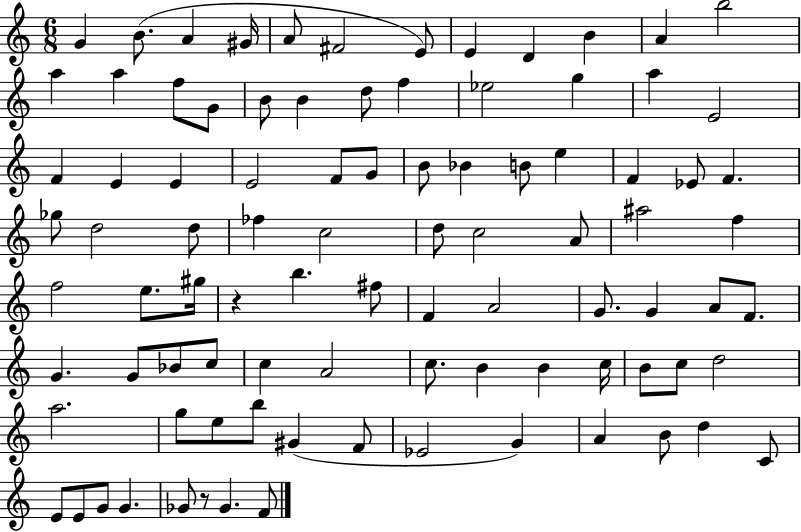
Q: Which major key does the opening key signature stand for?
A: C major